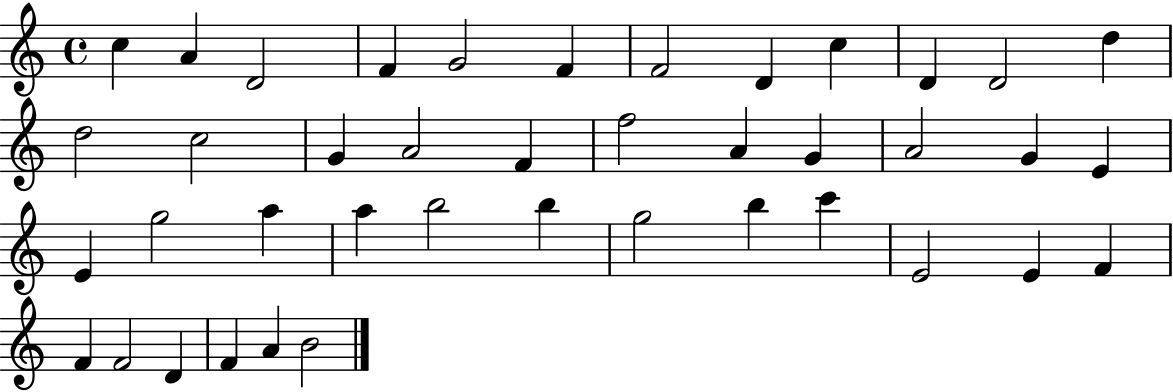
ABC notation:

X:1
T:
M:C
L:1/8
K:C
c2 A2 D4 | F2 G4 F2 | F4 D2 c2 | D2 D4 d2 |
d4 c4 | G2 A4 F2 | f4 A2 G2 | A4 G2 E2 |
E2 g4 a2 | a2 b4 b2 | g4 b2 c'2 | E4 E2 F2 |
F2 F4 D2 | F2 A2 B4 |]